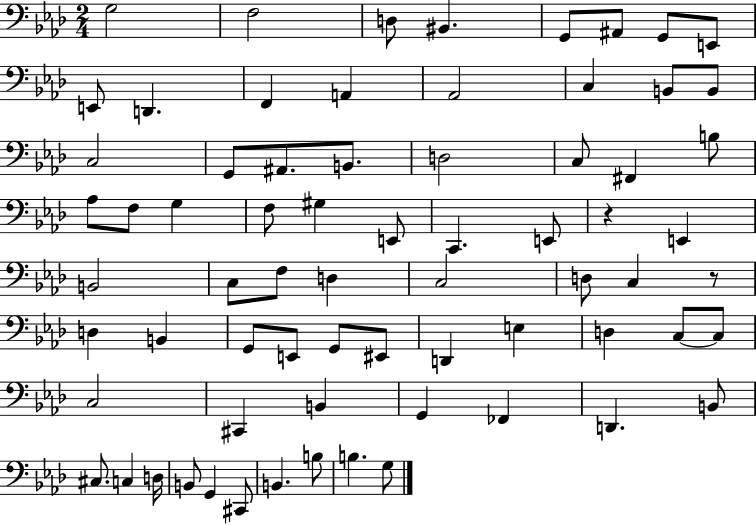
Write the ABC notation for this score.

X:1
T:
M:2/4
L:1/8
K:Ab clef=bass
G,4 | F,4 | =D, ^B,,3 | G,, ^A,, G,, =E,, |
=E,, =D,,3 | F,,2 =A,,2 | A,,4 | C,2 =B,, =B,, |
C,4 | G,, ^A,,3/2 =B,,3/2 | =D,4 | C, ^F,,2 =B, |
A, F, G,2 | F, ^G,2 =E,, | C,,3 =E,, | z2 =E,,2 |
=B,,4 | C, F, =D,2 | C,4 | =D, C,2 z |
=D,2 =B,,2 | G,, =E,, G,, ^E,, | =D,,2 =E,2 | =D,2 C,- C, |
C,4 | ^C,,2 =B,,2 | G,,2 _F,,2 | =D,,3 =B,, |
^C,3/2 =C,2 =D,/2 | =B,, G,,2 ^C,, | =B,,3 =B, | =B,3 G, |]